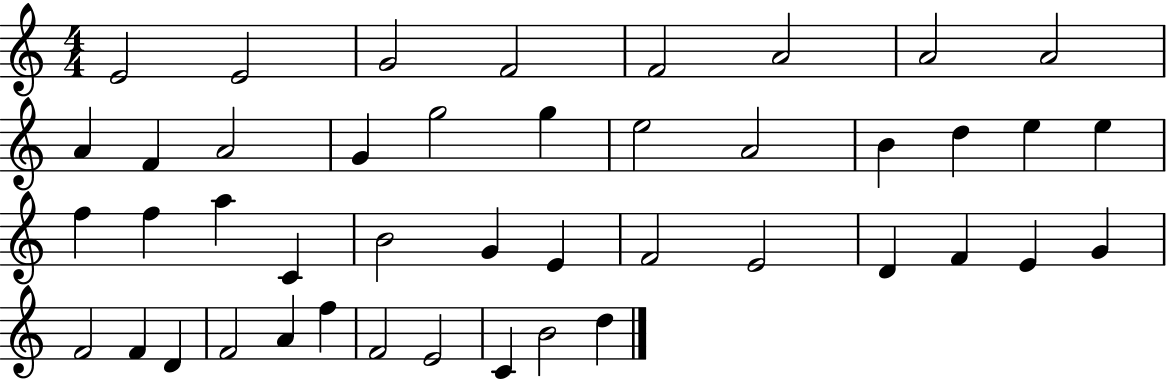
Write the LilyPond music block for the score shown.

{
  \clef treble
  \numericTimeSignature
  \time 4/4
  \key c \major
  e'2 e'2 | g'2 f'2 | f'2 a'2 | a'2 a'2 | \break a'4 f'4 a'2 | g'4 g''2 g''4 | e''2 a'2 | b'4 d''4 e''4 e''4 | \break f''4 f''4 a''4 c'4 | b'2 g'4 e'4 | f'2 e'2 | d'4 f'4 e'4 g'4 | \break f'2 f'4 d'4 | f'2 a'4 f''4 | f'2 e'2 | c'4 b'2 d''4 | \break \bar "|."
}